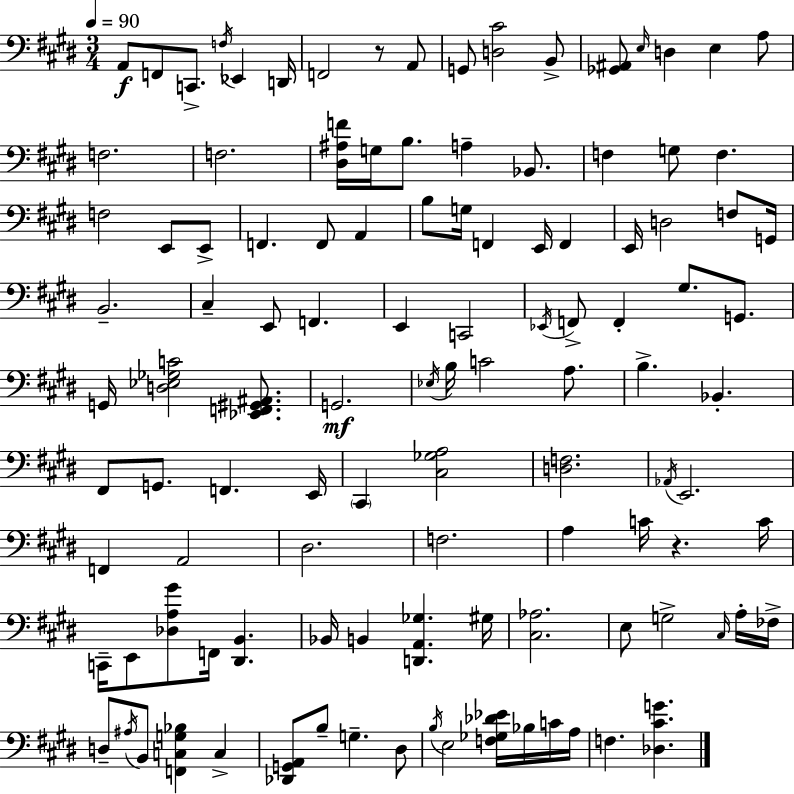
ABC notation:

X:1
T:
M:3/4
L:1/8
Q:1/4=90
K:E clef=bass
!f!A,, =F,, !accent!=C,,3/2 {/=F,/2} _E,,2 =D,,/2 | =F,,4 z A,, | =G,, [=D,C]4 !accent!B,, | [_G,,^A,,] {E,/2} =D,2 E,2 =A, |
=F,6 | =F,6 | [D,^A,=F]/2 =G,/2 B,3/2 !tenuto!=A,2 _B,,3/2 | =F,2 =G, =F,3 |
=F,4 E,, !accent!E,, | =F,,3 =F,, A,,2 | B, =G,/2 =F,,2 E,,/2 =F,,2 | E,,/2 =D,4 =F, =G,,/2 |
!tenuto!B,,6 | !tenuto!C,2 E,, =F,,3 | E,,2 =C,,4 | {/_E,,/2} !accent!=F,, .=F,,2 G,3/2 =G,,3/2 |
=G,,/2 [=D,_E,_G,=C]4 [_E,,=F,,^G,,^A,,]3/2 | !mf!=G,,6 | {/_E,/2} B,/2 =C4 A,3/2 | !accent!B,3 ._B,,3 |
F,, =G,,3/2 =F,,3 E,,/2 | C,,2 [C,_G,A,]4 | [=D,=F,]6 | {/_A,,/2} E,,6 |
=F,,2 A,,4 | D,6 | =F,6 | A,2 =C/2 z3 =C/2 |
!tenuto!=C,,/2 E,, [_D,A,G] =F,,/2 [^D,,B,,]3 | _B,,/2 =B,,2 [=D,,A,,_G,]3 ^G,/2 | [C,_A,]6 | E, !accent!=G,4 {C,/2} .A,/2 !accent!_F,/2 |
!tenuto!=D, {/^A,/2} B,, [=F,,=C,=G,_B,]2 !accent!=C,2 | [_D,,=G,,A,,] !tenuto!B, !tenuto!=G,3 ^D, | {/B,/2} E,4 [=F,_G,_D_E]/2 _B,/2 =C/2 A,/2 | =F,3 [_D,C=G]3 |]